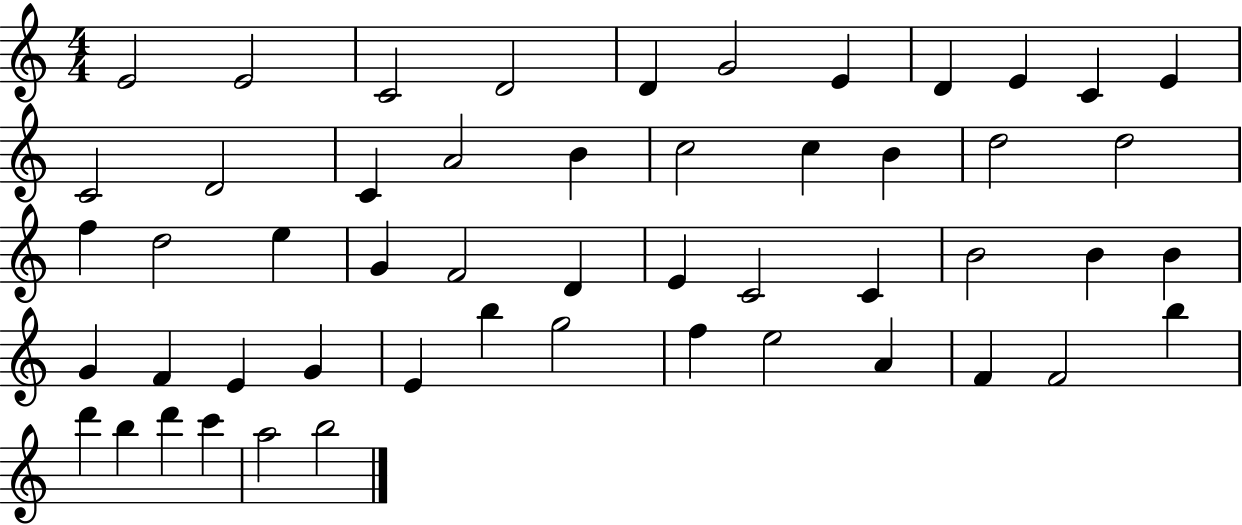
E4/h E4/h C4/h D4/h D4/q G4/h E4/q D4/q E4/q C4/q E4/q C4/h D4/h C4/q A4/h B4/q C5/h C5/q B4/q D5/h D5/h F5/q D5/h E5/q G4/q F4/h D4/q E4/q C4/h C4/q B4/h B4/q B4/q G4/q F4/q E4/q G4/q E4/q B5/q G5/h F5/q E5/h A4/q F4/q F4/h B5/q D6/q B5/q D6/q C6/q A5/h B5/h